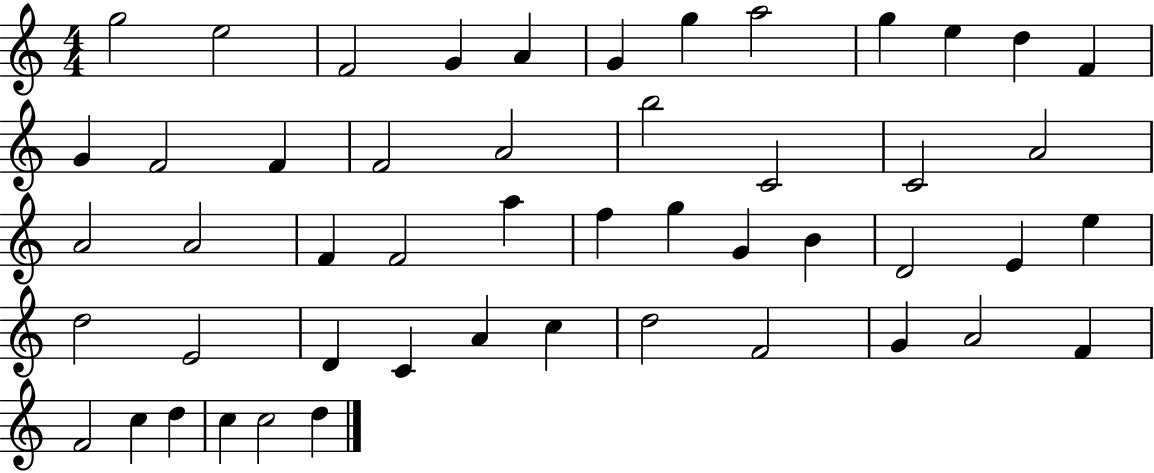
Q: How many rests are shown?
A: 0